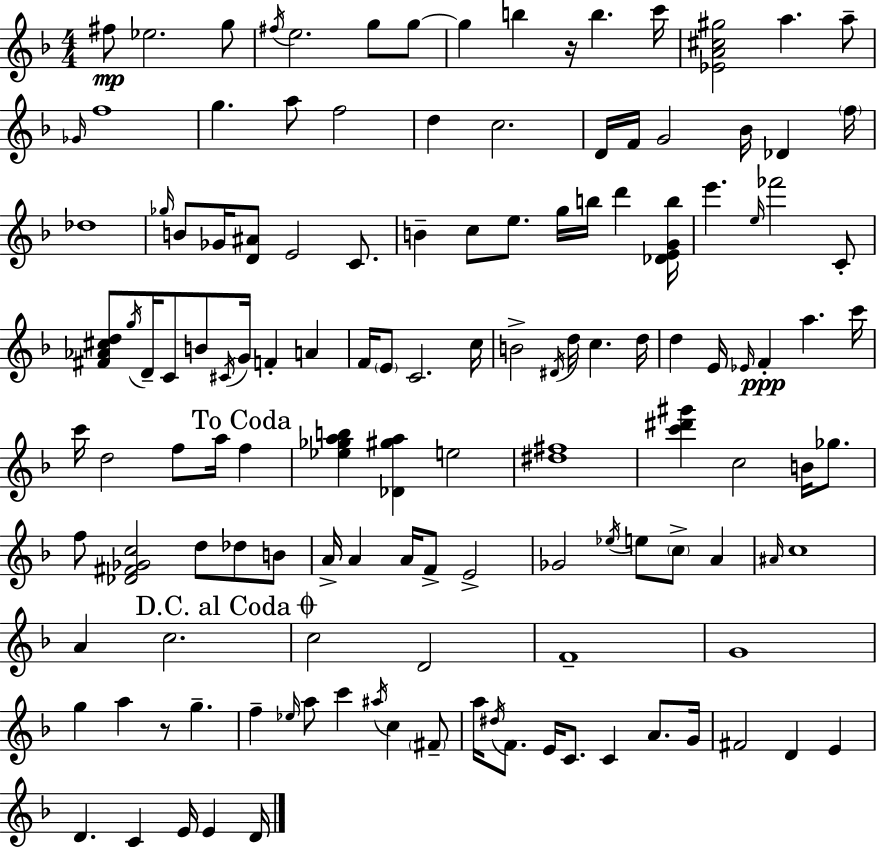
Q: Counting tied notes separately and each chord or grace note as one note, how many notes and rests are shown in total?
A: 133